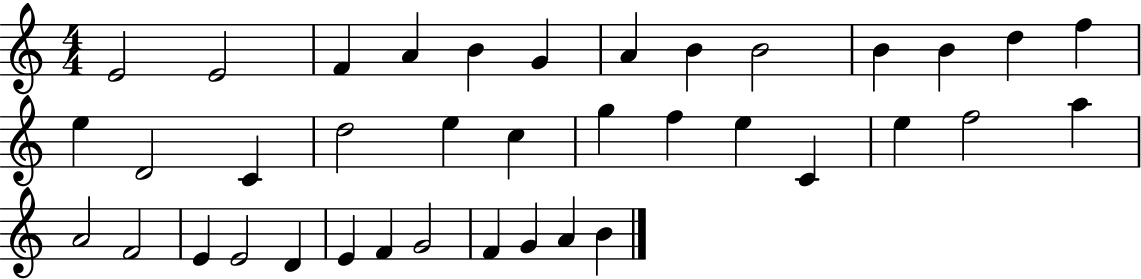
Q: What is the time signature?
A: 4/4